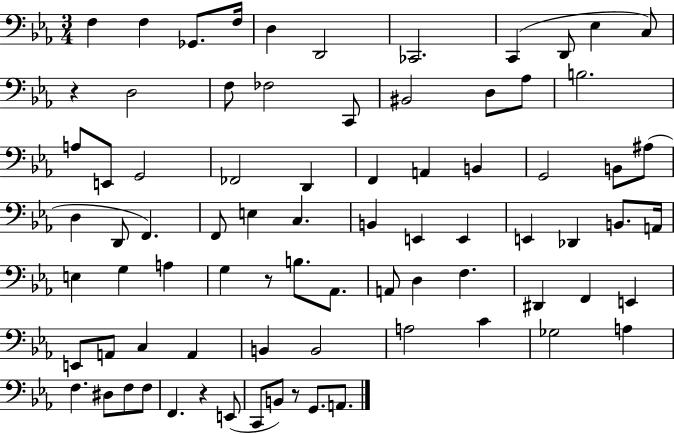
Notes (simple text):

F3/q F3/q Gb2/e. F3/s D3/q D2/h Cb2/h. C2/q D2/e Eb3/q C3/e R/q D3/h F3/e Fb3/h C2/e B#2/h D3/e Ab3/e B3/h. A3/e E2/e G2/h Fb2/h D2/q F2/q A2/q B2/q G2/h B2/e A#3/e D3/q D2/e F2/q. F2/e E3/q C3/q. B2/q E2/q E2/q E2/q Db2/q B2/e. A2/s E3/q G3/q A3/q G3/q R/e B3/e. Ab2/e. A2/e D3/q F3/q. D#2/q F2/q E2/q E2/e A2/e C3/q A2/q B2/q B2/h A3/h C4/q Gb3/h A3/q F3/q. D#3/e F3/e F3/e F2/q. R/q E2/e C2/e B2/e R/e G2/e. A2/e.